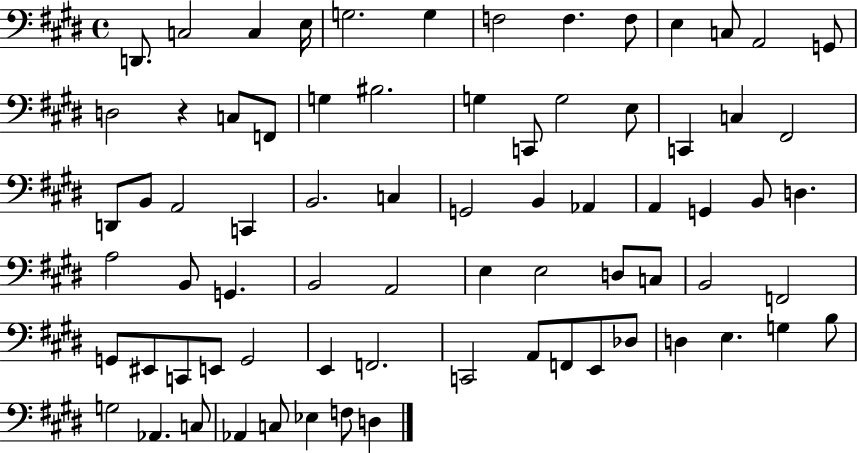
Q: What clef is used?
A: bass